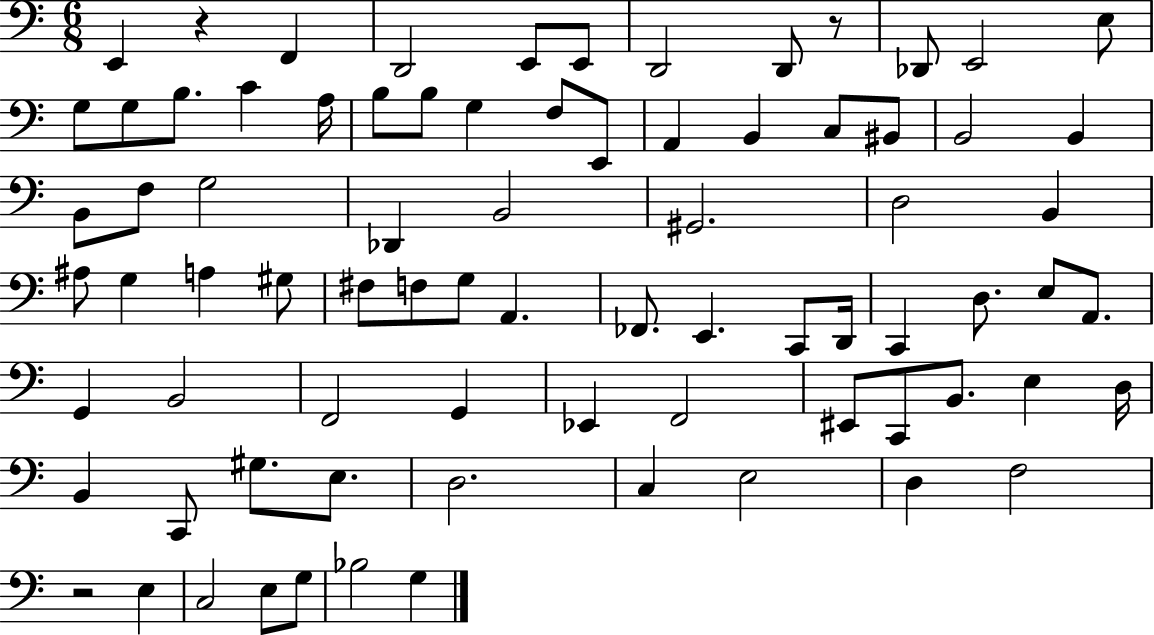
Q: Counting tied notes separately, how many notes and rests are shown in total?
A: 79